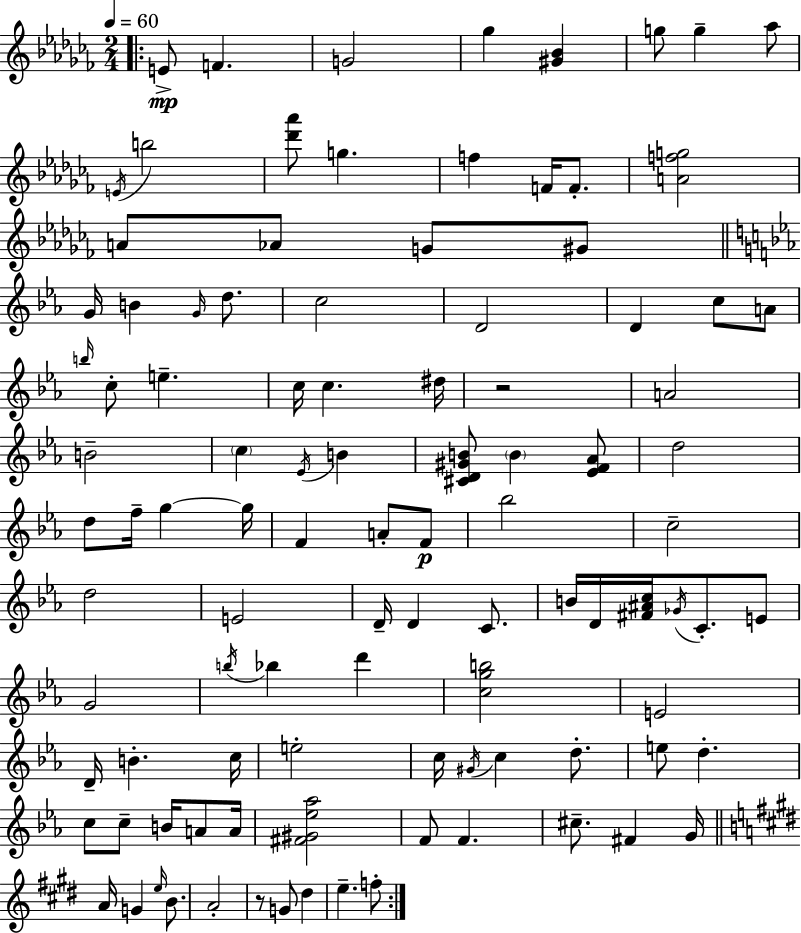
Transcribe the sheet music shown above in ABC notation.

X:1
T:
M:2/4
L:1/8
Q:1/4=60
K:Abm
|: !mp!!accent!=E =F3 | =G4 | g2 [^GB]2 | =g !tenuto!=g2 a |
{/=E/2} =b4 | [d'a'] =g3 | =f2 =F/2 .=F3/2 | [=A=f=g]4 |
=A _A =G ^G ||
K:Eb
G/2 =B2 {G/2} d3/2 | c4 | D4 | D2 c =A |
{=b/2} .c !tenuto!=e3 | c/2 c3 ^d/2 | z4 | =A4 |
!tenuto!=B4 | c2 {/E/2} =B2 | [^CD^G=B] =B2 [EFA] | d4 |
d !tenuto!f/2 g2- g/2 | F2 .=A !p!F | b4 | !tenuto!c4 |
d4 | =E4 | !tenuto!D/2 D2 C3/2 | =B/2 D/2 [^F^Ac]/2 {/_G/2} .C3/2 =E |
G4 | {/=b/2} _b2 d'2 | [cg=b]4 | =E4 |
!tenuto!D/2 .=B3 c/2 | .=e4 | c/2 {/^G/2} c2 .d3/2 | =e .d3 |
c !tenuto!c =B/2 =A =A/2 | [^F^Gea]4 | F F3 | !tenuto!^c3/2 ^F2 G/2 ||
K:E
A/2 =G2 {e/2} B3/2 | .A4 | z =G d2 | !tenuto!e3 .=f :|